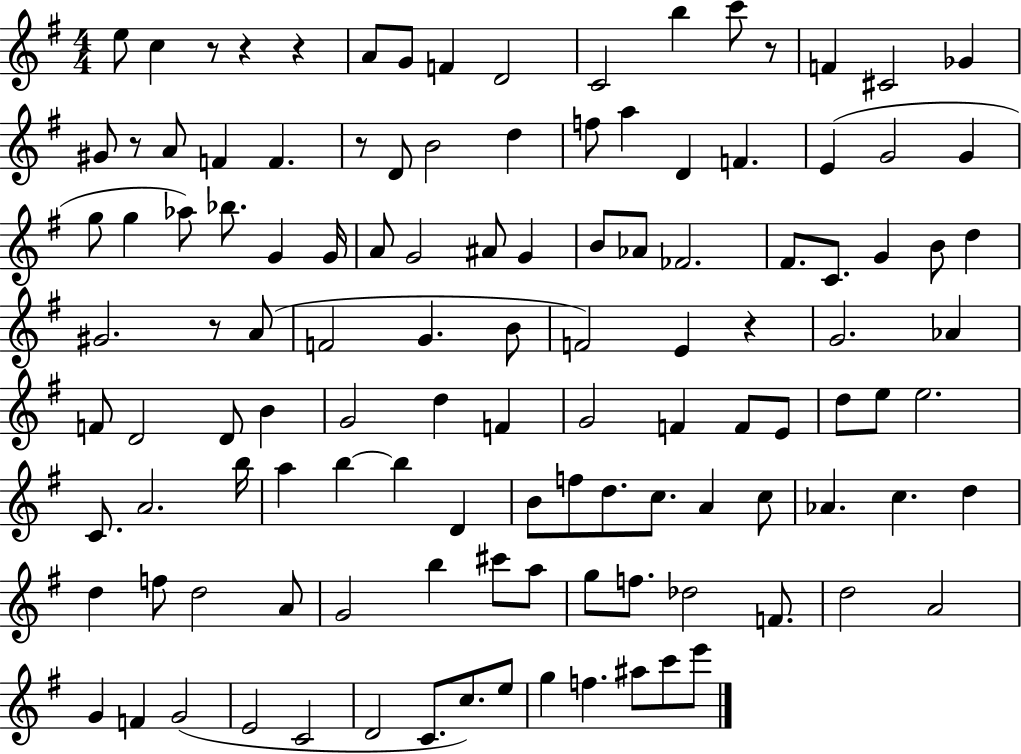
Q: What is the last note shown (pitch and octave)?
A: E6